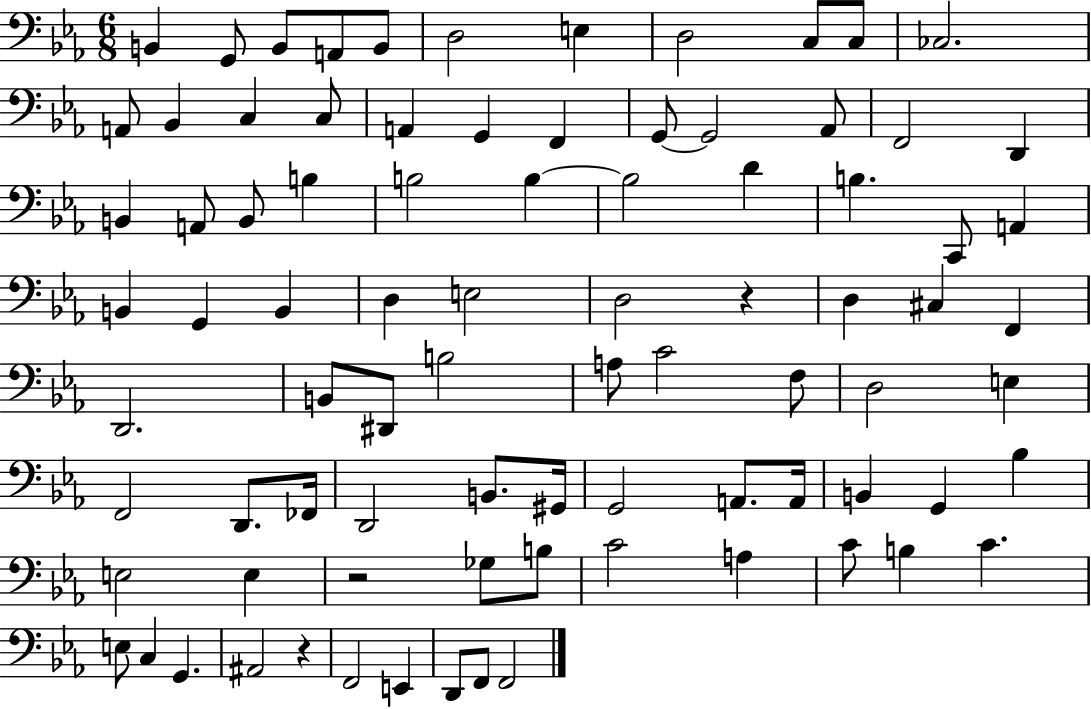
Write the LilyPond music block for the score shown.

{
  \clef bass
  \numericTimeSignature
  \time 6/8
  \key ees \major
  b,4 g,8 b,8 a,8 b,8 | d2 e4 | d2 c8 c8 | ces2. | \break a,8 bes,4 c4 c8 | a,4 g,4 f,4 | g,8~ g,2 aes,8 | f,2 d,4 | \break b,4 a,8 b,8 b4 | b2 b4~ | b2 d'4 | b4. c,8 a,4 | \break b,4 g,4 b,4 | d4 e2 | d2 r4 | d4 cis4 f,4 | \break d,2. | b,8 dis,8 b2 | a8 c'2 f8 | d2 e4 | \break f,2 d,8. fes,16 | d,2 b,8. gis,16 | g,2 a,8. a,16 | b,4 g,4 bes4 | \break e2 e4 | r2 ges8 b8 | c'2 a4 | c'8 b4 c'4. | \break e8 c4 g,4. | ais,2 r4 | f,2 e,4 | d,8 f,8 f,2 | \break \bar "|."
}